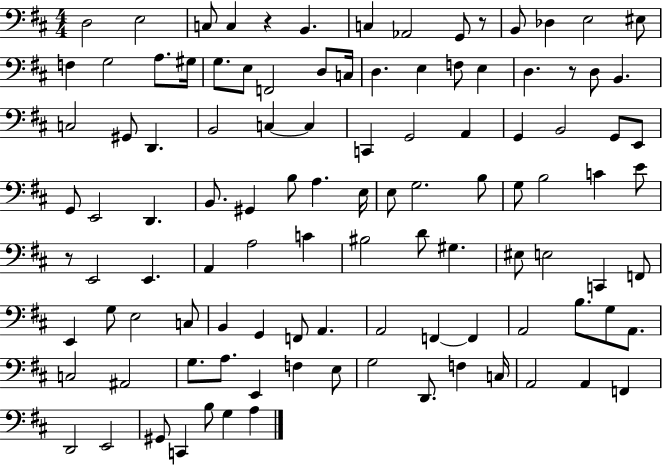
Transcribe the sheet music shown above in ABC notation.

X:1
T:
M:4/4
L:1/8
K:D clef=bass
D,4 E,4 | =C, =C,2 z2 B,,3 | =C,2 _A,,4 G,, z | B,, _D,2 E,4 ^E, |
=F,2 G,4 A,3/2 ^G,/2 | G,3/2 E, =F,,4 D, =C,/2 | D,3 E,2 =F, E,2 | D,3 z D, B,,3 |
=C,4 ^G,, D,,3 | B,,4 =C,2- =C,2 | =C,,2 G,,4 A,,2 | G,,2 B,,4 G,, E,, |
G,, E,,4 D,,3 | B,,3/2 ^G,,2 B, A,3 E,/2 | E, G,6 B, | G, B,4 =C2 E |
z E,,4 E,,3 | A,,2 A,4 =C2 | ^B,4 D ^G,3 | ^E, =E,4 =C,,2 =F,, |
E,,2 G, E,4 =C, | B,,2 G,,2 =F,, A,,3 | A,,4 =F,,2- =F,,2 | A,,4 B,3/2 G, A,,3/2 |
=C,4 ^A,,4 | G,3/2 A,3/2 E,,2 =F,2 E, | G,4 D,,3/2 =F,2 =C,/2 | A,,4 A,,2 =F,,2 |
D,,4 E,,4 | ^G,, =C,,2 B, =G,2 A,2 |]